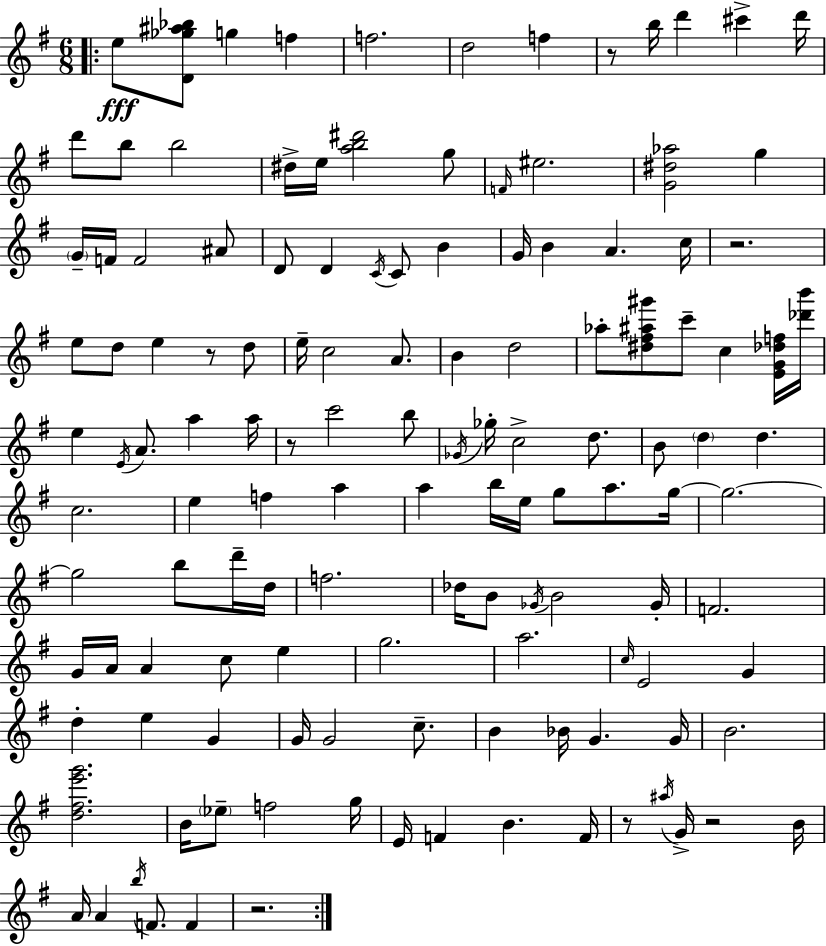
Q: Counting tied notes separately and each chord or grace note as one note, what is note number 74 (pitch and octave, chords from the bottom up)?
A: G5